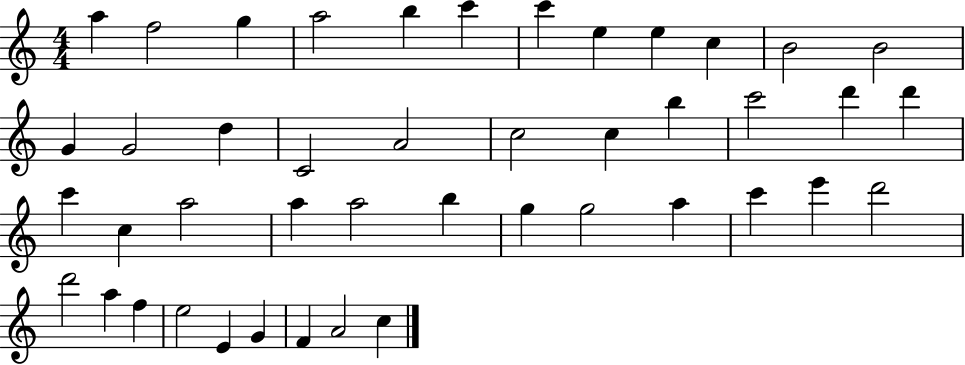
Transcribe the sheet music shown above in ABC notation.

X:1
T:
M:4/4
L:1/8
K:C
a2 f4 g2 | a4 b2 c'2 | c'2 e2 e2 c2 | B4 B4 |
G2 G4 d2 | C4 A4 | c4 c2 b2 | c'4 d'2 d'2 |
c'2 c2 a4 | a2 a4 b2 | g2 g4 a2 | c'2 e'2 d'4 |
d'4 a2 f2 | e4 E2 G2 | F2 A4 c2 |]